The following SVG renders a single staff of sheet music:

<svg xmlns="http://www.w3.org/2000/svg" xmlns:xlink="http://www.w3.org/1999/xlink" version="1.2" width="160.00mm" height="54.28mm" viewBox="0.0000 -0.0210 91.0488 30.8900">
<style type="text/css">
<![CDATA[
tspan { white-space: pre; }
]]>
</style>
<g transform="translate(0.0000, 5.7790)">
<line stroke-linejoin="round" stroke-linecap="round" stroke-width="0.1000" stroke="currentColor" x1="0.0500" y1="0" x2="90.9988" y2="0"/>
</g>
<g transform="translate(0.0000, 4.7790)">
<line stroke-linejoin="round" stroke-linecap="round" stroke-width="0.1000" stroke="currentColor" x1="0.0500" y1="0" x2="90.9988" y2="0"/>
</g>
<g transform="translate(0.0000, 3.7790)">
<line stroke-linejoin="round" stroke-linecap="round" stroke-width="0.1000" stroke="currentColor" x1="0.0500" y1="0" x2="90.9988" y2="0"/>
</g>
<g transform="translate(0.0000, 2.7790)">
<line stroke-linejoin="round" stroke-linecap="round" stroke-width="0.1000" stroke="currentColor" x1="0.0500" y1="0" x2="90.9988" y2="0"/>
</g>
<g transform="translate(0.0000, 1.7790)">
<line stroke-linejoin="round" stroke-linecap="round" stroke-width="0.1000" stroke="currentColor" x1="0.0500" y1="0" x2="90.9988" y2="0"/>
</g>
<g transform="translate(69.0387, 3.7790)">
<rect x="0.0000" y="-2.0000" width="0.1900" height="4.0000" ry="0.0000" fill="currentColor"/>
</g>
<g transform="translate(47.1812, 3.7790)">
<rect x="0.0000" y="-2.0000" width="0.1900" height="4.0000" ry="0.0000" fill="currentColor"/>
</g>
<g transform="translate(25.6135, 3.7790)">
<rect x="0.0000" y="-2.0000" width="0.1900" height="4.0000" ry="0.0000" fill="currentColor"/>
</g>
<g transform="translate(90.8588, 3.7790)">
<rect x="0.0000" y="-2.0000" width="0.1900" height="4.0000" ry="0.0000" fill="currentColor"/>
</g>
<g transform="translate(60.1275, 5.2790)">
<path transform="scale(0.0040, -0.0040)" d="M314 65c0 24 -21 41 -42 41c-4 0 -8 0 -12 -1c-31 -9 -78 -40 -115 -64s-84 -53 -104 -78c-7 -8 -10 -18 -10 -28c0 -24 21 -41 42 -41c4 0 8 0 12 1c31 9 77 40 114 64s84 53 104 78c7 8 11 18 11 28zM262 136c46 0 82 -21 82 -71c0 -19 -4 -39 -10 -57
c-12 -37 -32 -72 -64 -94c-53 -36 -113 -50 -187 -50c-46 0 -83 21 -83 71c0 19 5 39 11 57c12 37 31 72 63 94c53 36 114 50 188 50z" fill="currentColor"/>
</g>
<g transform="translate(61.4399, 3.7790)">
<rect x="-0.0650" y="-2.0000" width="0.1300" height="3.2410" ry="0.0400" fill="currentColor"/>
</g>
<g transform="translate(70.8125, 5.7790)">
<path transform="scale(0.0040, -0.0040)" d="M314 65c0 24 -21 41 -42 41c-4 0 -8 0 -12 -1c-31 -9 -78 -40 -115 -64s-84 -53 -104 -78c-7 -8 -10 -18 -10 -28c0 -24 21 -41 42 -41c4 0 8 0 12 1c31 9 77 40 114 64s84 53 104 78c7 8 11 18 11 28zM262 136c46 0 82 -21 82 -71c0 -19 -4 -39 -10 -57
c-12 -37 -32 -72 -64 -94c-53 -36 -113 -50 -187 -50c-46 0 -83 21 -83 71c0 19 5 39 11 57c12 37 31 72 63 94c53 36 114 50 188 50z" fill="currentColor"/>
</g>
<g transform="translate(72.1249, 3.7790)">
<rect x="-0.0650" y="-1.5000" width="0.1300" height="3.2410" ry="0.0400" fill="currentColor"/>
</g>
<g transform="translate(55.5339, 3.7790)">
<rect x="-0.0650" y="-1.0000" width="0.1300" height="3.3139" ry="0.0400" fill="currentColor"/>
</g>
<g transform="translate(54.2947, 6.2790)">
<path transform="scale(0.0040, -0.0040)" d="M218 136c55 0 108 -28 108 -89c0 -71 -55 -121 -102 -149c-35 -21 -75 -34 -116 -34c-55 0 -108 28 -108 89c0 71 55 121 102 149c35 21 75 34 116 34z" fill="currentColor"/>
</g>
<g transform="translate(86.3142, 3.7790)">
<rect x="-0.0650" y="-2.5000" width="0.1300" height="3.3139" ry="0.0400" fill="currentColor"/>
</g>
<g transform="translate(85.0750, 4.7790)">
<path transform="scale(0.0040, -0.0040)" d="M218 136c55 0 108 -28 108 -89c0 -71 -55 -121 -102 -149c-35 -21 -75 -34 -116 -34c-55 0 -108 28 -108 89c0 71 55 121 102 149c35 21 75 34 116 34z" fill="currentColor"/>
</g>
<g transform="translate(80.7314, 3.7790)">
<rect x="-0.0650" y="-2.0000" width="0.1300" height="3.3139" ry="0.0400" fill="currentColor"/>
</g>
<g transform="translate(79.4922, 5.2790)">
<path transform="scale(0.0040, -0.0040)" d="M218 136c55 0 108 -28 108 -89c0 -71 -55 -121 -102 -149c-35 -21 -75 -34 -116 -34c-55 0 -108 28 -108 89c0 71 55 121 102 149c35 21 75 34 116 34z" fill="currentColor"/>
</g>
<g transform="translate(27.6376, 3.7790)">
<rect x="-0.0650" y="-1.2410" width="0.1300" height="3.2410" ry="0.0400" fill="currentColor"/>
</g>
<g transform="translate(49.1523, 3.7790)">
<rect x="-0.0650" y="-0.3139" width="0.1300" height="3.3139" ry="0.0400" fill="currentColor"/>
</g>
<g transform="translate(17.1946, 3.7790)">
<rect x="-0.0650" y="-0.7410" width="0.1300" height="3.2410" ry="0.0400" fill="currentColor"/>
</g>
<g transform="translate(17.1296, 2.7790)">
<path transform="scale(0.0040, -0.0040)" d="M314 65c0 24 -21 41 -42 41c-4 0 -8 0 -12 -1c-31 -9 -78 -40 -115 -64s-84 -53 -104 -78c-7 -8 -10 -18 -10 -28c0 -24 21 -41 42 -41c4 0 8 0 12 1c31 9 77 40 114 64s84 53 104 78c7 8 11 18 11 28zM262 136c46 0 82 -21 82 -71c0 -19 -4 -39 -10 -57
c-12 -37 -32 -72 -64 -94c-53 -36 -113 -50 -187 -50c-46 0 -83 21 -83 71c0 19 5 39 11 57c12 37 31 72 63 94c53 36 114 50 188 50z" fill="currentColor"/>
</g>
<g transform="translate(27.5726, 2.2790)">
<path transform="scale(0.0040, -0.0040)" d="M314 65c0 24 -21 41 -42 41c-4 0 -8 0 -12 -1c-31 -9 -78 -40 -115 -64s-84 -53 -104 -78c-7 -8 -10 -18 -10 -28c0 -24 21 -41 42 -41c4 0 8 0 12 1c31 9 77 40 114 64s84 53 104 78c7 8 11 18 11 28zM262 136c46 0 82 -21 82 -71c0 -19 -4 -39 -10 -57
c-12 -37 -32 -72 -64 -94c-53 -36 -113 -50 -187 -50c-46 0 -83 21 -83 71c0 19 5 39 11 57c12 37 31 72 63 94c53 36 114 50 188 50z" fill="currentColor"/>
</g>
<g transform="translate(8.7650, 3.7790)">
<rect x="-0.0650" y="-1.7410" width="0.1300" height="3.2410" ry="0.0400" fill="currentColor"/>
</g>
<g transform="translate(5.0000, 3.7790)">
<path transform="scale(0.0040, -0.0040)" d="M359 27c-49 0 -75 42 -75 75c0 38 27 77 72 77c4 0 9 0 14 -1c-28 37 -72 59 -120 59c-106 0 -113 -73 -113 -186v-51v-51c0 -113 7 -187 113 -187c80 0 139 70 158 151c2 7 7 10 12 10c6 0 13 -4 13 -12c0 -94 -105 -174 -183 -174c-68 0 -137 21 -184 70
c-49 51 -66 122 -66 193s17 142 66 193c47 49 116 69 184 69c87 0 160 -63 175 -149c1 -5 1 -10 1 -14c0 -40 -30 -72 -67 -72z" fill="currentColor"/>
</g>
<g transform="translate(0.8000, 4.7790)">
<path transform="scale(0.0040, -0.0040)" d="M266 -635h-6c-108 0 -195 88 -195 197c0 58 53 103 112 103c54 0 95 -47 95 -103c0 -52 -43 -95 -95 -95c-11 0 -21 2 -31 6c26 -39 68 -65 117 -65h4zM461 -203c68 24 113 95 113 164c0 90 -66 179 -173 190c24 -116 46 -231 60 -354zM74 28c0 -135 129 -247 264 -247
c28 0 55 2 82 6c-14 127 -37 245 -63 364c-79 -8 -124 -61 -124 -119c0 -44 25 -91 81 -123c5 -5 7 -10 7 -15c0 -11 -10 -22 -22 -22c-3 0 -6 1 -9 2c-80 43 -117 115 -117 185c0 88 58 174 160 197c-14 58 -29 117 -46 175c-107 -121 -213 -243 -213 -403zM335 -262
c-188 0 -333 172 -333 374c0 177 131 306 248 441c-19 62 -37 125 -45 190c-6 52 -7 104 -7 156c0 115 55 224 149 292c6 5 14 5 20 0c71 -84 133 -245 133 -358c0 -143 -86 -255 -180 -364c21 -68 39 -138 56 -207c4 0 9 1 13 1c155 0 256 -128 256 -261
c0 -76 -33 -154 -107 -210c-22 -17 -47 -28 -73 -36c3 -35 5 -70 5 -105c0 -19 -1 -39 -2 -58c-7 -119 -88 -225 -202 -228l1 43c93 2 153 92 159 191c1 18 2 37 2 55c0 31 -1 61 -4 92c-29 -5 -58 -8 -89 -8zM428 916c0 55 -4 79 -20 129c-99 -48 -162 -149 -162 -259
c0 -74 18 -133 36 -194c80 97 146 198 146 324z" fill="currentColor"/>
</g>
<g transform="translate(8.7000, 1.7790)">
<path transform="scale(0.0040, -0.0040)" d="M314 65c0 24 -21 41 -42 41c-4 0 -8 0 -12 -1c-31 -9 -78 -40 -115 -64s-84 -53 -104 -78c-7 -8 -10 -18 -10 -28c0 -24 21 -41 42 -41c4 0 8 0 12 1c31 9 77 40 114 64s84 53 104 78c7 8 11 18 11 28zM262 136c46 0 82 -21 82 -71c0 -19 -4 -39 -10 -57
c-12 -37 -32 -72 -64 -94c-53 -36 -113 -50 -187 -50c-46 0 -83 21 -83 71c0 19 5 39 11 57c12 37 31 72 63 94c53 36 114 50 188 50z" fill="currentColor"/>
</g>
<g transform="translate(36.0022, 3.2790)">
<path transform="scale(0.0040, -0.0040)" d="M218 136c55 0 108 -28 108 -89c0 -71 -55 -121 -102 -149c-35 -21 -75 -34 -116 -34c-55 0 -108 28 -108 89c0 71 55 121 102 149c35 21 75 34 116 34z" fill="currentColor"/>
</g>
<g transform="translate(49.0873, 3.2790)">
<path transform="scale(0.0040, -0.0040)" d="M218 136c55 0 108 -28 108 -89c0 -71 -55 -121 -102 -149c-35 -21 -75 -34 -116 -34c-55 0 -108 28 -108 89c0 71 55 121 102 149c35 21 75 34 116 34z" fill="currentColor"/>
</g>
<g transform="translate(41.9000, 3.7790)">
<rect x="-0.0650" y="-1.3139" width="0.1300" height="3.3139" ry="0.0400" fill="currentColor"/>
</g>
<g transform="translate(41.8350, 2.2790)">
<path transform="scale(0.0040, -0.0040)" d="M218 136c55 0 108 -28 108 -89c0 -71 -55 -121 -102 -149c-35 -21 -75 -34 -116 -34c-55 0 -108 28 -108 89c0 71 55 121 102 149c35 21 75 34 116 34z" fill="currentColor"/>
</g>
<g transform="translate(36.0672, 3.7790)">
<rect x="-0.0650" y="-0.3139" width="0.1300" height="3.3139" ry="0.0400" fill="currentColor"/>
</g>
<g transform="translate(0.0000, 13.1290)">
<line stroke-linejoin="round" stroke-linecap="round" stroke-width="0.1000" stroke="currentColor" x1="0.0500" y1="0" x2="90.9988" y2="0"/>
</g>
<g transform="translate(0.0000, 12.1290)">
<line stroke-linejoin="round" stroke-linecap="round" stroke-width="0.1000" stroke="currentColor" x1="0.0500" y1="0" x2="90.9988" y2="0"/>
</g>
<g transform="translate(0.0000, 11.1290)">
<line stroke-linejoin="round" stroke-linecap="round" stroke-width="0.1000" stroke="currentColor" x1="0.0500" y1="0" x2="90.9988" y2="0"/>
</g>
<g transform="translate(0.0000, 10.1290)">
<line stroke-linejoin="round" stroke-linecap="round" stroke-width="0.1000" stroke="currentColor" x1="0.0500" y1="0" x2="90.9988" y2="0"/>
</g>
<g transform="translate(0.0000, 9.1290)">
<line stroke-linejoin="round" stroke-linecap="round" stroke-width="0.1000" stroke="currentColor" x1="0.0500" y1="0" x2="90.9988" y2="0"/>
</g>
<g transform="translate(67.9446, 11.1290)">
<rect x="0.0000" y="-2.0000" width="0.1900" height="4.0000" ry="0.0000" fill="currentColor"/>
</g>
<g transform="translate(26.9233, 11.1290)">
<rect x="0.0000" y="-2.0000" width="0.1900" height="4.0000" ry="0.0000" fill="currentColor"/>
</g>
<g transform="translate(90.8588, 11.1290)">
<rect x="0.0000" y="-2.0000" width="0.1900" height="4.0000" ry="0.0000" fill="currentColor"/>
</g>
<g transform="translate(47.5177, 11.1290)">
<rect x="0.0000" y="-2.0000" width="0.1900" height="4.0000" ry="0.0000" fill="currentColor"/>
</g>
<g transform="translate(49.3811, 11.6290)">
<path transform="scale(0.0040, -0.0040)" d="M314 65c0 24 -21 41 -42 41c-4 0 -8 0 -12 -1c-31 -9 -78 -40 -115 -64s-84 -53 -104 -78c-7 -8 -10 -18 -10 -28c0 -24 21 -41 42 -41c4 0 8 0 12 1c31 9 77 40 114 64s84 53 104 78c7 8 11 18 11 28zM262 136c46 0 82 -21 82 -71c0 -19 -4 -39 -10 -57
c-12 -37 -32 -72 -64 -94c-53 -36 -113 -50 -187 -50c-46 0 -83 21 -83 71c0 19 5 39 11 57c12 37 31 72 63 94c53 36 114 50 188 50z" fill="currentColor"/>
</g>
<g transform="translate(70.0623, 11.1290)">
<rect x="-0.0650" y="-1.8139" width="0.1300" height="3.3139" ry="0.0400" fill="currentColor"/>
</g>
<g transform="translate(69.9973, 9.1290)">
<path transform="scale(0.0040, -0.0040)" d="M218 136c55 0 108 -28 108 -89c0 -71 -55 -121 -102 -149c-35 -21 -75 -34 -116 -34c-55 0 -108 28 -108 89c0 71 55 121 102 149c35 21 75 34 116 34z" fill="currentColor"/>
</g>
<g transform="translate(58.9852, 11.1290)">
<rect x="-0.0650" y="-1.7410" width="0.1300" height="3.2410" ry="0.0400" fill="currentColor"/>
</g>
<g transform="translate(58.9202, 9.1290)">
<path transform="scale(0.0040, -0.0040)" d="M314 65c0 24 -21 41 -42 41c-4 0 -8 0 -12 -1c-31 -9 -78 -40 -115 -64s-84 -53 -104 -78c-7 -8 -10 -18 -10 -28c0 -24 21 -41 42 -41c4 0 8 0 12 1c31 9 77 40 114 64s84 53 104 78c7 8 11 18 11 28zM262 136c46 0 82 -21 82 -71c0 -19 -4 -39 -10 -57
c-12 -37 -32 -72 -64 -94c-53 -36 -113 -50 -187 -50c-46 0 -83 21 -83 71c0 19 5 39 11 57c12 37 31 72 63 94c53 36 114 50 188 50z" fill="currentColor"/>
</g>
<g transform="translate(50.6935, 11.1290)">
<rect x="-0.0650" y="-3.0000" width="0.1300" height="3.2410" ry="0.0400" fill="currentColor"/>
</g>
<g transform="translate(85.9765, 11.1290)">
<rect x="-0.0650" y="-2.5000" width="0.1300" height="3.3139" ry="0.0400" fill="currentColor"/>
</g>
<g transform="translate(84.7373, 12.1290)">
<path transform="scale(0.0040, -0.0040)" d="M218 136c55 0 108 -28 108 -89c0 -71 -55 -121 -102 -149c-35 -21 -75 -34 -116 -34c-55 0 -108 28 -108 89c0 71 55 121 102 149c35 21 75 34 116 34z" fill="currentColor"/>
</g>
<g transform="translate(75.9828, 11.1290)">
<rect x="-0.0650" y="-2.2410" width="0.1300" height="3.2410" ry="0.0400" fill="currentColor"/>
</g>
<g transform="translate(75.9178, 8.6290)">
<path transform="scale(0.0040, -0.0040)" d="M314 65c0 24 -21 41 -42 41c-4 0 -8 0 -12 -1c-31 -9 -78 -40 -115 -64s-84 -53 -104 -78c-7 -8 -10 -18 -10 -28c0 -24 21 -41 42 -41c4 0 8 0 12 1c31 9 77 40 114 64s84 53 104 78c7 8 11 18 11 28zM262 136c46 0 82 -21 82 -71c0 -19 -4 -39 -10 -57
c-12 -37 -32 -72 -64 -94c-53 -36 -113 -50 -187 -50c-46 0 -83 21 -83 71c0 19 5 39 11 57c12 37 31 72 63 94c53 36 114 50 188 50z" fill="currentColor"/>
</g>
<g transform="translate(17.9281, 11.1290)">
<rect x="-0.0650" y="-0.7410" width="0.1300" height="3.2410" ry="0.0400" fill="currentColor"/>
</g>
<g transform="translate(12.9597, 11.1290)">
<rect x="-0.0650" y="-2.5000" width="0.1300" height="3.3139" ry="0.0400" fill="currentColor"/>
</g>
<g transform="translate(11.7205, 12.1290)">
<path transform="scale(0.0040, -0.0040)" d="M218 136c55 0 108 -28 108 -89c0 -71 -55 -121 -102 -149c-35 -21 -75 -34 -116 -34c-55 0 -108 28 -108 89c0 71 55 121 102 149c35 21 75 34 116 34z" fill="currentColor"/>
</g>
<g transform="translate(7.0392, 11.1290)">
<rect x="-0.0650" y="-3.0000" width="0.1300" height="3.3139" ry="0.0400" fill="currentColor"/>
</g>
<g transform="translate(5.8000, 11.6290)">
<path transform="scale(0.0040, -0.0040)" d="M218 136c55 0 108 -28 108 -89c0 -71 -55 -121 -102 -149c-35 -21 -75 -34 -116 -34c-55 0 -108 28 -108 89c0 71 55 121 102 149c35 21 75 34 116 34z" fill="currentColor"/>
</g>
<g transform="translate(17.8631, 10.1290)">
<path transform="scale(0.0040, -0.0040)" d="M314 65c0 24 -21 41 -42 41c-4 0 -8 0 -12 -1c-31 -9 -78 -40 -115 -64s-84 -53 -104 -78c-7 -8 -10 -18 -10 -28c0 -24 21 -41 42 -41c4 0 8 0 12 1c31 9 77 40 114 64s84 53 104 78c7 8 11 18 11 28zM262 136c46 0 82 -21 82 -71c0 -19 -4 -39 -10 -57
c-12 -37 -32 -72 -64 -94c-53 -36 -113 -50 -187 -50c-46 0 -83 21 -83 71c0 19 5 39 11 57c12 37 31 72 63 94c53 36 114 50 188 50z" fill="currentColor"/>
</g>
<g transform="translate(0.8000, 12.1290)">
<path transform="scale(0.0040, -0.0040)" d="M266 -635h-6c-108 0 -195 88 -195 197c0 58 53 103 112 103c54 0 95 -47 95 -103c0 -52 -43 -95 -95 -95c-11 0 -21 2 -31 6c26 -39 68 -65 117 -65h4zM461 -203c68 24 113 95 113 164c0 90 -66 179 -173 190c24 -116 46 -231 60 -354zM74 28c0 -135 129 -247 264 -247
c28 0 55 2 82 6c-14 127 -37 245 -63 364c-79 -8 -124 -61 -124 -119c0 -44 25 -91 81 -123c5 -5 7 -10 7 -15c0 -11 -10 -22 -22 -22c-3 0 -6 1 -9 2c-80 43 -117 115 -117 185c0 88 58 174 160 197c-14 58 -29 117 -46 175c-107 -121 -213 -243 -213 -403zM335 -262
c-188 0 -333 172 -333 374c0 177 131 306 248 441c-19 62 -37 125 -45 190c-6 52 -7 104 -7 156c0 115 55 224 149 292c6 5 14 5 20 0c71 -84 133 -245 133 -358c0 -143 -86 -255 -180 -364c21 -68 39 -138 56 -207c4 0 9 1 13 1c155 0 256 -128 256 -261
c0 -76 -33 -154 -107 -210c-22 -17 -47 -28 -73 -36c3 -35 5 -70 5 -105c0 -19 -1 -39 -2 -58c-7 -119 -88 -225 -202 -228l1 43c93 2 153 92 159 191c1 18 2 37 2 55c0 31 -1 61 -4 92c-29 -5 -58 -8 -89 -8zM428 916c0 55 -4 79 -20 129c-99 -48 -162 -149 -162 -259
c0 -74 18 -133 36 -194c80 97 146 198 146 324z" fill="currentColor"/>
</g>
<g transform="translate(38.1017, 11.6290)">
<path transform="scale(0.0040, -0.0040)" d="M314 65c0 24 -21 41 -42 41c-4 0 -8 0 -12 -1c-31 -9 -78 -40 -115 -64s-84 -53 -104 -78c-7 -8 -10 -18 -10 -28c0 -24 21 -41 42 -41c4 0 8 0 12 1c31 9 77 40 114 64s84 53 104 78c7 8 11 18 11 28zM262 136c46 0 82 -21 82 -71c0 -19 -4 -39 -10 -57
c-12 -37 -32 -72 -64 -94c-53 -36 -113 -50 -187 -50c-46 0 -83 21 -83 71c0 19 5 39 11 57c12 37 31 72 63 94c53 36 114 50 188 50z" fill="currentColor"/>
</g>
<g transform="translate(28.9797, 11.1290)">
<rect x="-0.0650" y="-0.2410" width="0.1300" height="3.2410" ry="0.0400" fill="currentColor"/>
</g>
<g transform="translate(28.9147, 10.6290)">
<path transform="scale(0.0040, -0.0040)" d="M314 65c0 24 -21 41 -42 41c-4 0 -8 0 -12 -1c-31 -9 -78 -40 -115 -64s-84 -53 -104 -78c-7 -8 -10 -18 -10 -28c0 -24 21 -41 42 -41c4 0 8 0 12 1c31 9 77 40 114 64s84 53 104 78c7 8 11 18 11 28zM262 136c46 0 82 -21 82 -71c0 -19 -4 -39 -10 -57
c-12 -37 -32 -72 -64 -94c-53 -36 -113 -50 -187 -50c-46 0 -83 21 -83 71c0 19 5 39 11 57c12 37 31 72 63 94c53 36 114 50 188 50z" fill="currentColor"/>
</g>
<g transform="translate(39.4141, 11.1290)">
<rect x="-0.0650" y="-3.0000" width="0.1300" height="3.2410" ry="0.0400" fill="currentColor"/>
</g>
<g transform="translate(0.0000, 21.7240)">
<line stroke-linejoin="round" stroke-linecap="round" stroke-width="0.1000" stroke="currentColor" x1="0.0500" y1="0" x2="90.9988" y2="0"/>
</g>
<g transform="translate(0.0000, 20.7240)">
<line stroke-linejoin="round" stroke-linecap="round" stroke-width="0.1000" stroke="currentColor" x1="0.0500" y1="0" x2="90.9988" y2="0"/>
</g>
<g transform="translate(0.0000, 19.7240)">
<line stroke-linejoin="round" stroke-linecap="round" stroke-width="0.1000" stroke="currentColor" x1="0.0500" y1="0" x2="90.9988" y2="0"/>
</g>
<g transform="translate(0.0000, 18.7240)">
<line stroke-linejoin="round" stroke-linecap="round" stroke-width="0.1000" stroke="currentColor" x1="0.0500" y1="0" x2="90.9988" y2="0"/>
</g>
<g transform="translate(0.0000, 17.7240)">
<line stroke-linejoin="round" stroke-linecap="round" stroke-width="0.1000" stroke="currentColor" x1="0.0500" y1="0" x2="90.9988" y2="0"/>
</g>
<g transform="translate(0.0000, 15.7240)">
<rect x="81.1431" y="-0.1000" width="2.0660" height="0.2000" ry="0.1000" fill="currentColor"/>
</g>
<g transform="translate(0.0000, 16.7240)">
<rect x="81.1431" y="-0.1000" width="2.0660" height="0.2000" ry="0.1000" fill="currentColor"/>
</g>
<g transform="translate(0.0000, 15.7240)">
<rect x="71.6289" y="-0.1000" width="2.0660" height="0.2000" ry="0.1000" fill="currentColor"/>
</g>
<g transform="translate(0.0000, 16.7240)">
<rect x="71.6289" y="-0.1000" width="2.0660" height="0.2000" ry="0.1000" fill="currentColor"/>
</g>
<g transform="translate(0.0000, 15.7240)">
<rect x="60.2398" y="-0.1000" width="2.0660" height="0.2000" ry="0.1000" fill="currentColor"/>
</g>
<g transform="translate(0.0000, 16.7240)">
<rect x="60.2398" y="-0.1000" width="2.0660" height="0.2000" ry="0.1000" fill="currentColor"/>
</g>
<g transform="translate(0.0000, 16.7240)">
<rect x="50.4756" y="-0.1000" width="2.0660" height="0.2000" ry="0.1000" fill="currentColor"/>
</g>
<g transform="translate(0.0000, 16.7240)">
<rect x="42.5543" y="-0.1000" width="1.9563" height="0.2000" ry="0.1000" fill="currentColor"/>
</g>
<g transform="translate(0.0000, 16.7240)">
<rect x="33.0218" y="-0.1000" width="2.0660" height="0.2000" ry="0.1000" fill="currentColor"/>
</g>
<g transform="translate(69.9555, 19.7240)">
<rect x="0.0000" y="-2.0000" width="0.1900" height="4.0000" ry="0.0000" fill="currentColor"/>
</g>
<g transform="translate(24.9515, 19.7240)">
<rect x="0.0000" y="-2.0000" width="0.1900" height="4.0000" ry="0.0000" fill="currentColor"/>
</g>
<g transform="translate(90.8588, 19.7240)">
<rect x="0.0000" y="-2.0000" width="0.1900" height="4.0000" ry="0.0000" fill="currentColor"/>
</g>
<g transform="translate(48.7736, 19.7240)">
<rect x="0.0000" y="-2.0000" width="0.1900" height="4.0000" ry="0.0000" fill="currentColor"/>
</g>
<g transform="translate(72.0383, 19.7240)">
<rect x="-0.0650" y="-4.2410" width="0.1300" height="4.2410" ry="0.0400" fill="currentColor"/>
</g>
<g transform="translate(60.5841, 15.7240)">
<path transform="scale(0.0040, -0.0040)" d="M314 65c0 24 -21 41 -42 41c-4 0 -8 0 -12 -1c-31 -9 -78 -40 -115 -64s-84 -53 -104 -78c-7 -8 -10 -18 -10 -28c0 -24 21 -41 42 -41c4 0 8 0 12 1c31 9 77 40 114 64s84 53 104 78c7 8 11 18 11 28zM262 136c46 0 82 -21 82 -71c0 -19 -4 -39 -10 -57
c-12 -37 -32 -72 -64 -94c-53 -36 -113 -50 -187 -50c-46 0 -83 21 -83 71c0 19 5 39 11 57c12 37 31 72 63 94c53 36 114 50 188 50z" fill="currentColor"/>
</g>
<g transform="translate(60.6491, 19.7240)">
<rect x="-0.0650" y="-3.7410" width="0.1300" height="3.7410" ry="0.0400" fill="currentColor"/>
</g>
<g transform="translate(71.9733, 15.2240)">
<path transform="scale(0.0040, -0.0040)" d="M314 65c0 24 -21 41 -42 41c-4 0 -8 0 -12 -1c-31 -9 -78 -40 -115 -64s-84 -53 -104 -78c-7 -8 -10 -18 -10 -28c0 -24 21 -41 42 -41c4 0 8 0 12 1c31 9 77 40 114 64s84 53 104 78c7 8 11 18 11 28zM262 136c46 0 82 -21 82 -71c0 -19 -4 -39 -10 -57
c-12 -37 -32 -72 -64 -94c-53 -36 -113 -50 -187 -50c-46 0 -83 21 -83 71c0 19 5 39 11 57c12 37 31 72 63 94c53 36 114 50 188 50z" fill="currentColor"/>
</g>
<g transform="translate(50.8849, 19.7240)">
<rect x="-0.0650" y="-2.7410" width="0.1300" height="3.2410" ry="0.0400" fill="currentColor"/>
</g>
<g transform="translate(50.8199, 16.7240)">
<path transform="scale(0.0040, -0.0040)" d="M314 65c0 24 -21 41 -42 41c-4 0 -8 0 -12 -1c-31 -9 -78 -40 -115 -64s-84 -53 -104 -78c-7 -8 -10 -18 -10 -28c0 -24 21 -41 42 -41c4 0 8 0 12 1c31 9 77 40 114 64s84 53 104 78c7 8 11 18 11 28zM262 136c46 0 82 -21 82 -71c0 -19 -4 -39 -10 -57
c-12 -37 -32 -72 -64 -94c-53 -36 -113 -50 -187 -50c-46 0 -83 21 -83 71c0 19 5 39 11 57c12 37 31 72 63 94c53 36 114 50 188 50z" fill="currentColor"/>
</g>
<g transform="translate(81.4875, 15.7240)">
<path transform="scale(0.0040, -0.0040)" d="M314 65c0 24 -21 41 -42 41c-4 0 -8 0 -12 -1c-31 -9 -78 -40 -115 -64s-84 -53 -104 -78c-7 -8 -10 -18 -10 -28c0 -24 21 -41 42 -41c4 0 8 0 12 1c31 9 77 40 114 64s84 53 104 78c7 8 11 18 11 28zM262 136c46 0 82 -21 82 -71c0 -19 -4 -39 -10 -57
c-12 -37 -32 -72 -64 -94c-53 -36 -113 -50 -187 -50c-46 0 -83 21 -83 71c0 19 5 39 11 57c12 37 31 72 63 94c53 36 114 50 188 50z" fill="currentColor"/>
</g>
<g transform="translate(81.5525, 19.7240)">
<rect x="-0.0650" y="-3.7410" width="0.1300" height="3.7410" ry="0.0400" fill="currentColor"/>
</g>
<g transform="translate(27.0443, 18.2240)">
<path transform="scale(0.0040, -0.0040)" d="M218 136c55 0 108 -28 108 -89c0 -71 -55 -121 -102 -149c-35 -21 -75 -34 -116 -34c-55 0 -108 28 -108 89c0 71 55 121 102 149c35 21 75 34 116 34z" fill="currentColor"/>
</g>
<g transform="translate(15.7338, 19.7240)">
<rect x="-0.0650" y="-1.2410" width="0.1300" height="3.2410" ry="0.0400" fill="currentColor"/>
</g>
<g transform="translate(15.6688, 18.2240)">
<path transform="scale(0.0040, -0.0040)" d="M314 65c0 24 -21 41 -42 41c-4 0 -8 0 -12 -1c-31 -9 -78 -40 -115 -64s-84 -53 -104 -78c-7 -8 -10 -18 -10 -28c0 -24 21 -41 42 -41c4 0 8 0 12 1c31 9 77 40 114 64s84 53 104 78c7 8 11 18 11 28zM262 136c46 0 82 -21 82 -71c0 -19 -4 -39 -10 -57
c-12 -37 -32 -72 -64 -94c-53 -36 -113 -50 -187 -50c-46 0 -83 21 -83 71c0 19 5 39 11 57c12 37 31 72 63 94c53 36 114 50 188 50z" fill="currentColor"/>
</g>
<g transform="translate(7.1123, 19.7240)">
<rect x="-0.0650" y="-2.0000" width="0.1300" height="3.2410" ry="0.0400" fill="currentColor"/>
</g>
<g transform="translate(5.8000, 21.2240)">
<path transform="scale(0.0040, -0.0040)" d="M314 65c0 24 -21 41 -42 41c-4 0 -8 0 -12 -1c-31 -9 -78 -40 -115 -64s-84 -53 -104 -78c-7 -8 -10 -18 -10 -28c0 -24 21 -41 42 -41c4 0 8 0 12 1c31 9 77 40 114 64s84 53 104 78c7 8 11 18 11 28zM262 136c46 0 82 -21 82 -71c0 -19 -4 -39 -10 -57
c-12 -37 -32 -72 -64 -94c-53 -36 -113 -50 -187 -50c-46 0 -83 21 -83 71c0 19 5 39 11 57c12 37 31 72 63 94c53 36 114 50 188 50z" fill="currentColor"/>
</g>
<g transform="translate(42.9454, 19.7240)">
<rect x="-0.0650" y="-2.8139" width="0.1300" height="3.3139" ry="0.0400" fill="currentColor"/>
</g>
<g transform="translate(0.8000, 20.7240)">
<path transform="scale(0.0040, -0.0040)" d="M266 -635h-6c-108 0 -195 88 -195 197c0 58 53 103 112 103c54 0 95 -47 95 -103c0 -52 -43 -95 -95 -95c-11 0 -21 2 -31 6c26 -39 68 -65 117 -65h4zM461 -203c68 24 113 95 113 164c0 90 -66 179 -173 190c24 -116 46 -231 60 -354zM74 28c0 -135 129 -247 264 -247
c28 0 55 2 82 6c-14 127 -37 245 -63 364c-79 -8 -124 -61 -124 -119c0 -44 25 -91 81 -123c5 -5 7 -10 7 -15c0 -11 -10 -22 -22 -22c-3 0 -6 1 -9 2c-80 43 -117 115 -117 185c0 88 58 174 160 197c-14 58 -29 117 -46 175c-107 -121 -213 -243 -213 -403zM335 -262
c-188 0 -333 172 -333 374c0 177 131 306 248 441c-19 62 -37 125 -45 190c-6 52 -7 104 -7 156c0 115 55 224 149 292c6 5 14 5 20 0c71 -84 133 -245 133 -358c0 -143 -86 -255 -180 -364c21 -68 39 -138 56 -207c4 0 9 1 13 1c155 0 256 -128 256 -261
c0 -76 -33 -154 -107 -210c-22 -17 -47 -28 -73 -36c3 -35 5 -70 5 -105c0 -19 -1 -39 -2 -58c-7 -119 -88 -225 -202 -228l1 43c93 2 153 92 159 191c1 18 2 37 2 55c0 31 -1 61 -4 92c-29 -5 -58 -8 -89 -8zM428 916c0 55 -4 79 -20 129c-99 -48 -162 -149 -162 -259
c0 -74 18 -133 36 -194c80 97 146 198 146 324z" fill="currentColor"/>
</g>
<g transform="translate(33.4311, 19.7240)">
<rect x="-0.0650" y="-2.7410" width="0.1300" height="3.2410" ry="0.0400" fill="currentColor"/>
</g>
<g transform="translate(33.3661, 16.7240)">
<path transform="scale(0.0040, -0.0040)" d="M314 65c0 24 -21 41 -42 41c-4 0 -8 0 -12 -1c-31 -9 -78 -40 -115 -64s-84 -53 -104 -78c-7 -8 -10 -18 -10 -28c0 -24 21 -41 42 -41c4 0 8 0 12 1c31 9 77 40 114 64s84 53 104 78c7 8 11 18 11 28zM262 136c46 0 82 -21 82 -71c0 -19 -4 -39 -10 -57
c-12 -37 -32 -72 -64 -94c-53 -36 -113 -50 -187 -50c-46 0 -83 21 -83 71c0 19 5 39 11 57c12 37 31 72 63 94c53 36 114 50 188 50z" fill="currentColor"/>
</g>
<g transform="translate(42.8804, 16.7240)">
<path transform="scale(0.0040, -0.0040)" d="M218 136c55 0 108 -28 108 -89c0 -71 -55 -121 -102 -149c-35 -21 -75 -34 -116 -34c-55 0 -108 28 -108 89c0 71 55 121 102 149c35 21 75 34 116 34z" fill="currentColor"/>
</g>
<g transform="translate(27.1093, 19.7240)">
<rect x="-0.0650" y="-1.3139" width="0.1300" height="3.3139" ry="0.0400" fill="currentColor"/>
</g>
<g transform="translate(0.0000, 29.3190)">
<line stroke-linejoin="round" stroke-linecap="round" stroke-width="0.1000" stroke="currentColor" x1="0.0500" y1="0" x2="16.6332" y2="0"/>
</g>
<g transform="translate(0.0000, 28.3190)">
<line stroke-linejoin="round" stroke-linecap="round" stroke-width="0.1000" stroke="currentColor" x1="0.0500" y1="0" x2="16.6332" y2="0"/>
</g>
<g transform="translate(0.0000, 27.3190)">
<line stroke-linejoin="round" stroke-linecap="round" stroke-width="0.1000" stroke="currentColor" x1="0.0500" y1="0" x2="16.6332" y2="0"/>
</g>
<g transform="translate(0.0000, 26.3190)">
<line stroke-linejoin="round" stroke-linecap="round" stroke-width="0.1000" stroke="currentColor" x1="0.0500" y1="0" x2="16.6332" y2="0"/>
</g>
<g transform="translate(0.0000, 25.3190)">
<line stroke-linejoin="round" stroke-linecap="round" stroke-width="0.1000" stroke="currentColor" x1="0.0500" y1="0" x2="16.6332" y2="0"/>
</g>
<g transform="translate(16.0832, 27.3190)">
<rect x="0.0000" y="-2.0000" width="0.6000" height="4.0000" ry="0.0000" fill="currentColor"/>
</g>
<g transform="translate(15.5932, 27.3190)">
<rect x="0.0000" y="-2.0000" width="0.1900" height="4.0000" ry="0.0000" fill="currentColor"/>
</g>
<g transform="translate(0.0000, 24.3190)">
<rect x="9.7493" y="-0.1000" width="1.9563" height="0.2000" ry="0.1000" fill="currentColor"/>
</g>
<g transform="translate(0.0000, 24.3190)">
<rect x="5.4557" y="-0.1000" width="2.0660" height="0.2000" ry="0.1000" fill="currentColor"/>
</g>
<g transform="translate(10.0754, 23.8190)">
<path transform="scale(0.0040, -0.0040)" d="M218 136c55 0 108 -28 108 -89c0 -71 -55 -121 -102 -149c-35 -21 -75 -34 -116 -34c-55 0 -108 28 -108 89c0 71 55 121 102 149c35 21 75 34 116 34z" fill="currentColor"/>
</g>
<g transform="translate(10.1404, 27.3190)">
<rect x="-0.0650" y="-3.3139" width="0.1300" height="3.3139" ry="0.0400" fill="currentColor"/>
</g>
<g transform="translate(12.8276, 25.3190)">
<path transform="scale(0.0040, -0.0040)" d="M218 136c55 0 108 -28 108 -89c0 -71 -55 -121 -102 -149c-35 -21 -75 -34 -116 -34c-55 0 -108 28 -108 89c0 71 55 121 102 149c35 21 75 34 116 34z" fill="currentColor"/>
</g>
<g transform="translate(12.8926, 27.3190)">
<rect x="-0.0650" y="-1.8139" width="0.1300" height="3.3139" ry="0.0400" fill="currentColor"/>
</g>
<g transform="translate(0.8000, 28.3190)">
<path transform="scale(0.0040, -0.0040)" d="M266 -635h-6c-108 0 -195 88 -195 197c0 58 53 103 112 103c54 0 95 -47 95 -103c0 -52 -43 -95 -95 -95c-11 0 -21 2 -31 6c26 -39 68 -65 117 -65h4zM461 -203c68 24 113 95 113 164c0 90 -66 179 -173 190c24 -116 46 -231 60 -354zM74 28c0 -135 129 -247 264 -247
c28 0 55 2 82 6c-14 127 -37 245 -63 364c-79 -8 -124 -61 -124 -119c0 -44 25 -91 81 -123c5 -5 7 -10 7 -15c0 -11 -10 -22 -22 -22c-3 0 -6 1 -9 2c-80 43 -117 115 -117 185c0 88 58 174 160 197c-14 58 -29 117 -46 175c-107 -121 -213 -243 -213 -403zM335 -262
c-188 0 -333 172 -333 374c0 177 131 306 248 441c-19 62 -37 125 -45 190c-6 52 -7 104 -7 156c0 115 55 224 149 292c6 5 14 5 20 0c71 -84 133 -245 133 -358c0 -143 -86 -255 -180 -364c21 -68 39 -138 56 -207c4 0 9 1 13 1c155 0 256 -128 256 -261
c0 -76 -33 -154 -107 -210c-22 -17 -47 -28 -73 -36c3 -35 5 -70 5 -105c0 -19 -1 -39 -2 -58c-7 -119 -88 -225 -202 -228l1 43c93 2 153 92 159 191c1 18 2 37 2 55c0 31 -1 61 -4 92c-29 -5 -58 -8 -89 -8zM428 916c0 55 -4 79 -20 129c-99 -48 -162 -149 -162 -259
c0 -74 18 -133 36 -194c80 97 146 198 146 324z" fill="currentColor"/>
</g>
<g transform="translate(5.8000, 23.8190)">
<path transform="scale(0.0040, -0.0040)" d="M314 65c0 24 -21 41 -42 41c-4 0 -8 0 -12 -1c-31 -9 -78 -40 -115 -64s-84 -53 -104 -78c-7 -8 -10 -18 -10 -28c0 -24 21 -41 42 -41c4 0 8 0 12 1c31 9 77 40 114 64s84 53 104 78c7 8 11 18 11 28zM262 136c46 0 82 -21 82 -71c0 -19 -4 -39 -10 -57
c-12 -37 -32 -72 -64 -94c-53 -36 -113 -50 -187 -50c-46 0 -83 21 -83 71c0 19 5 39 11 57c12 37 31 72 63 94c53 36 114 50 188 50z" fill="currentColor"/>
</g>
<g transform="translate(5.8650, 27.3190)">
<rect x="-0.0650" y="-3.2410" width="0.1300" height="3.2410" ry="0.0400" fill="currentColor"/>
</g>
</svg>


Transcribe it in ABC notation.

X:1
T:
M:C
L:1/8
K:C
f4 d4 | e4 c2 e2 | c2 D2 F4 | E4 F2 G2 |
A2 G2 d4 | c4 A4 | A4 f4 | f2 g4 G2 |
F4 e4 | e2 a4 a2 | a4 c'4 | d'4 c'4 |
b4 b2 f2 |]